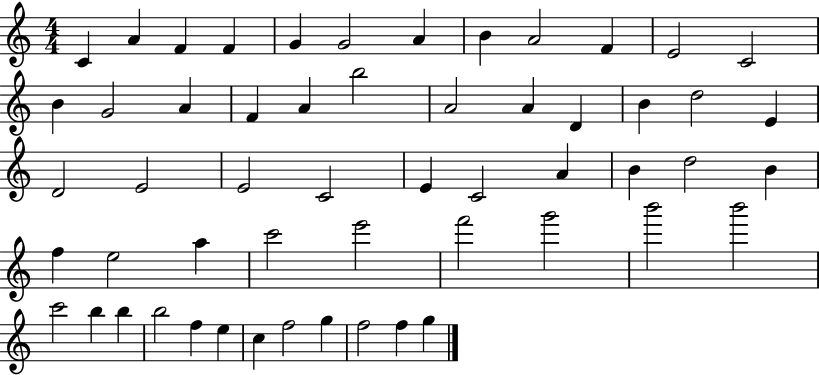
{
  \clef treble
  \numericTimeSignature
  \time 4/4
  \key c \major
  c'4 a'4 f'4 f'4 | g'4 g'2 a'4 | b'4 a'2 f'4 | e'2 c'2 | \break b'4 g'2 a'4 | f'4 a'4 b''2 | a'2 a'4 d'4 | b'4 d''2 e'4 | \break d'2 e'2 | e'2 c'2 | e'4 c'2 a'4 | b'4 d''2 b'4 | \break f''4 e''2 a''4 | c'''2 e'''2 | f'''2 g'''2 | b'''2 b'''2 | \break c'''2 b''4 b''4 | b''2 f''4 e''4 | c''4 f''2 g''4 | f''2 f''4 g''4 | \break \bar "|."
}